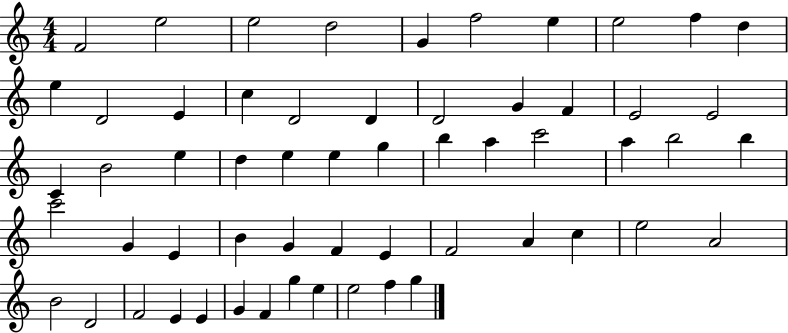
{
  \clef treble
  \numericTimeSignature
  \time 4/4
  \key c \major
  f'2 e''2 | e''2 d''2 | g'4 f''2 e''4 | e''2 f''4 d''4 | \break e''4 d'2 e'4 | c''4 d'2 d'4 | d'2 g'4 f'4 | e'2 e'2 | \break c'4 b'2 e''4 | d''4 e''4 e''4 g''4 | b''4 a''4 c'''2 | a''4 b''2 b''4 | \break c'''2 g'4 e'4 | b'4 g'4 f'4 e'4 | f'2 a'4 c''4 | e''2 a'2 | \break b'2 d'2 | f'2 e'4 e'4 | g'4 f'4 g''4 e''4 | e''2 f''4 g''4 | \break \bar "|."
}